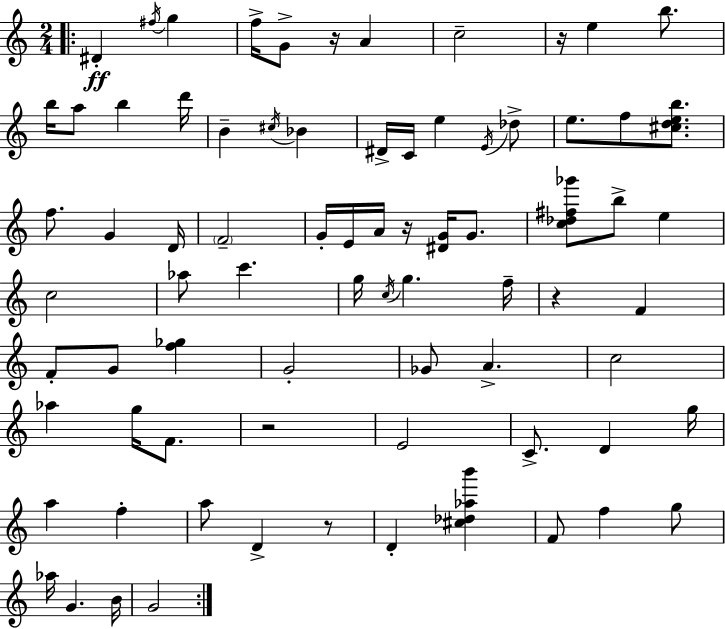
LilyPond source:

{
  \clef treble
  \numericTimeSignature
  \time 2/4
  \key c \major
  \repeat volta 2 { \bar ".|:" dis'4-.\ff \acciaccatura { fis''16 } g''4 | f''16-> g'8-> r16 a'4 | c''2-- | r16 e''4 b''8. | \break b''16 a''8 b''4 d'''16 | b'4-- \acciaccatura { cis''16 } bes'4 | dis'16-> c'16 e''4 \acciaccatura { e'16 } des''8-> | e''8. f''8 <cis'' d'' e'' b''>8. | \break f''8. g'4 d'16 | \parenthesize f'2-- | g'16-. e'16 a'16 r16 <dis' g'>16 g'8. | <c'' des'' fis'' ges'''>8 b''8-> e''4 | \break c''2 | aes''8 c'''4. | g''16 \acciaccatura { c''16 } g''4. f''16-- | r4 f'4 | \break f'8-. g'8 <f'' ges''>4 | g'2-. | ges'8 a'4.-> | c''2 | \break aes''4 g''16 f'8. | r2 | e'2 | c'8.-> d'4 g''16 | \break a''4 f''4-. | a''8 d'4-> r8 | d'4-. <cis'' des'' aes'' b'''>4 | f'8 f''4 g''8 | \break aes''16 g'4. b'16 | g'2 | }
}